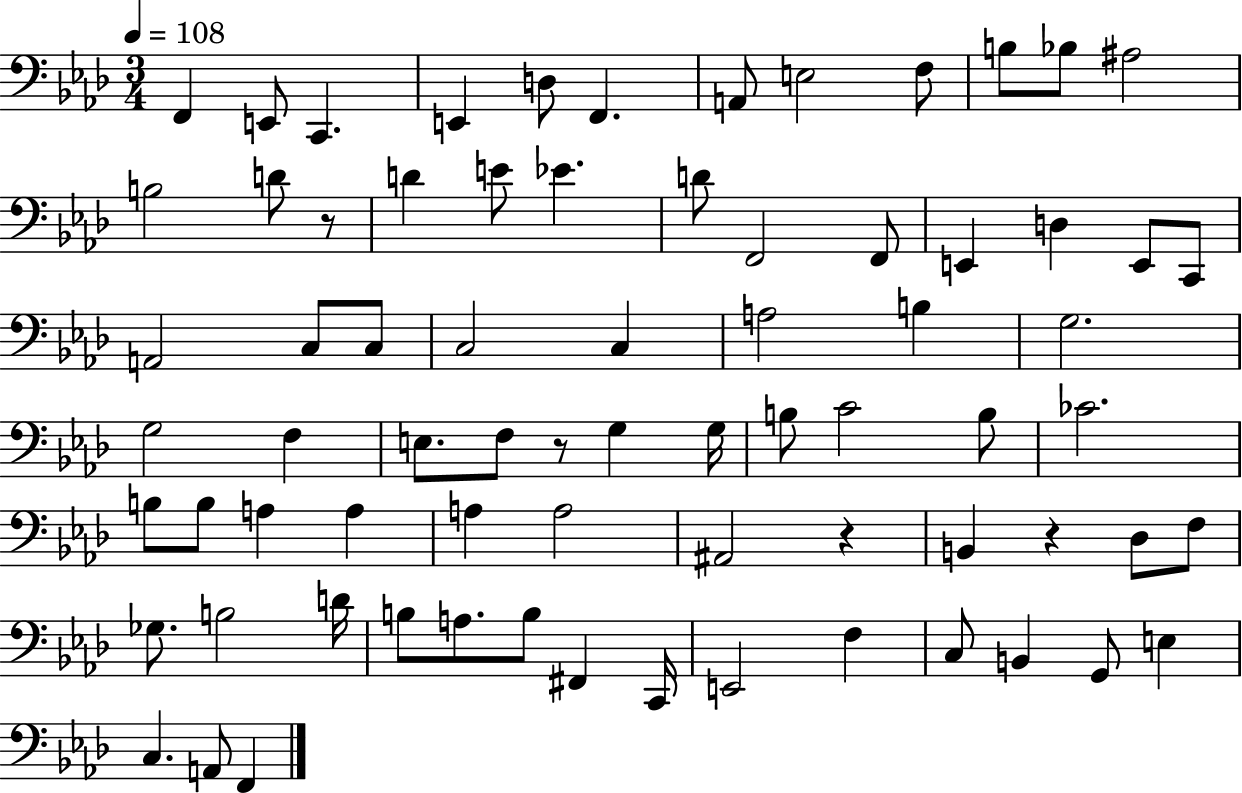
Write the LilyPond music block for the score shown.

{
  \clef bass
  \numericTimeSignature
  \time 3/4
  \key aes \major
  \tempo 4 = 108
  f,4 e,8 c,4. | e,4 d8 f,4. | a,8 e2 f8 | b8 bes8 ais2 | \break b2 d'8 r8 | d'4 e'8 ees'4. | d'8 f,2 f,8 | e,4 d4 e,8 c,8 | \break a,2 c8 c8 | c2 c4 | a2 b4 | g2. | \break g2 f4 | e8. f8 r8 g4 g16 | b8 c'2 b8 | ces'2. | \break b8 b8 a4 a4 | a4 a2 | ais,2 r4 | b,4 r4 des8 f8 | \break ges8. b2 d'16 | b8 a8. b8 fis,4 c,16 | e,2 f4 | c8 b,4 g,8 e4 | \break c4. a,8 f,4 | \bar "|."
}